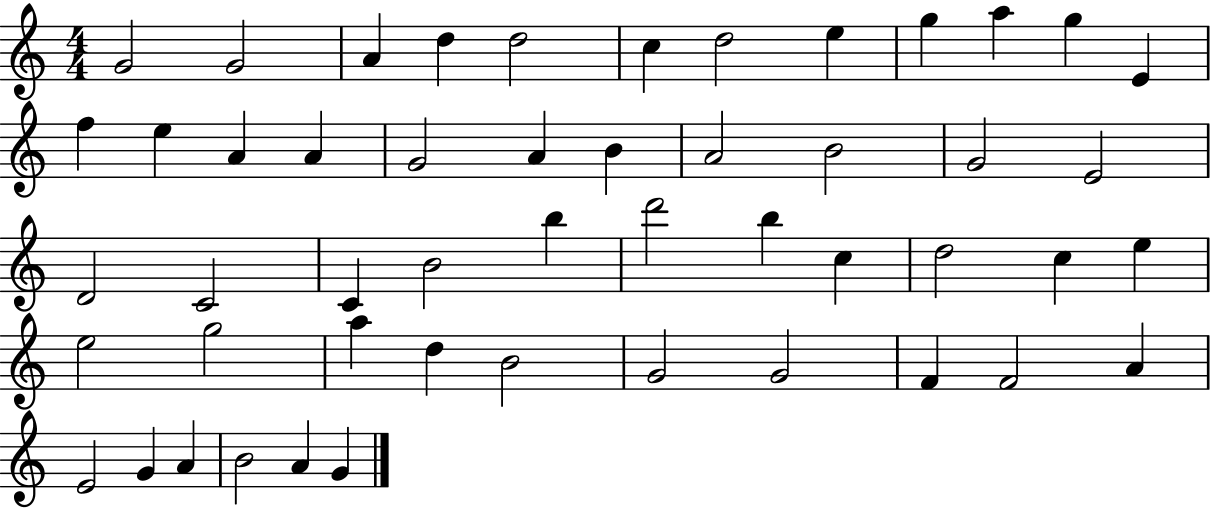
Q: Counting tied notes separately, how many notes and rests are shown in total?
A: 50